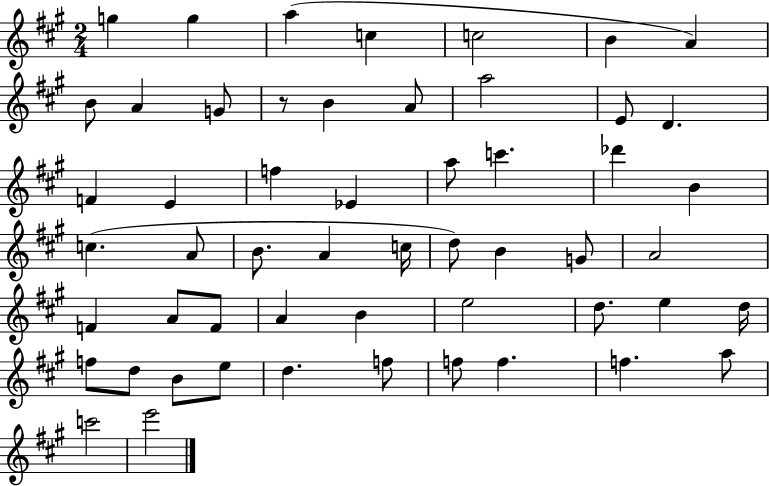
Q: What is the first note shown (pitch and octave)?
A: G5